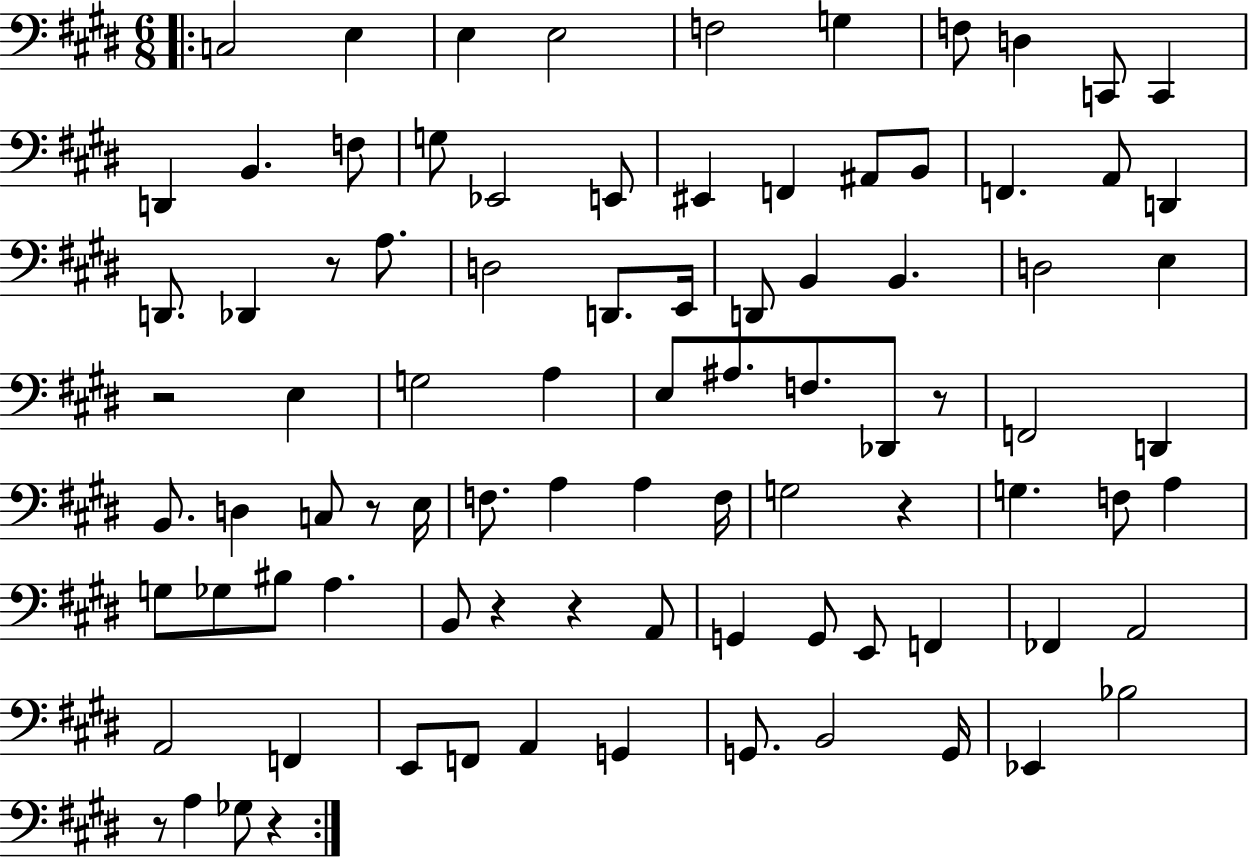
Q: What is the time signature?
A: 6/8